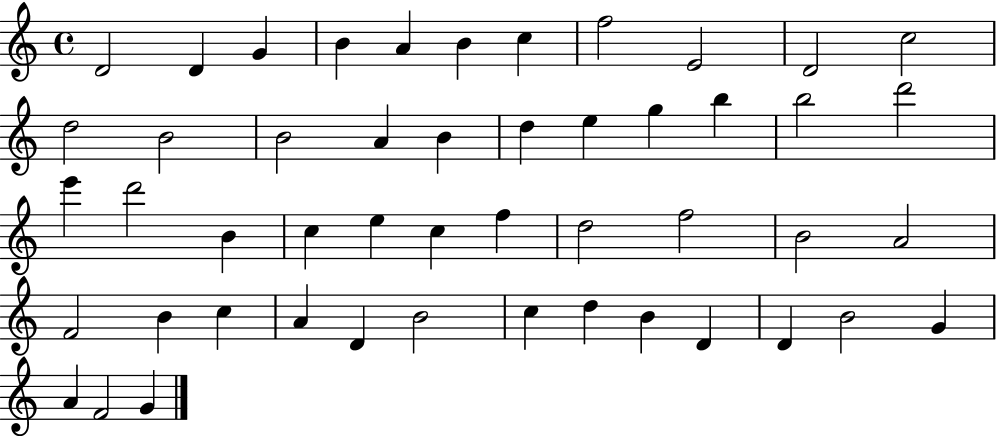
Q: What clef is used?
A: treble